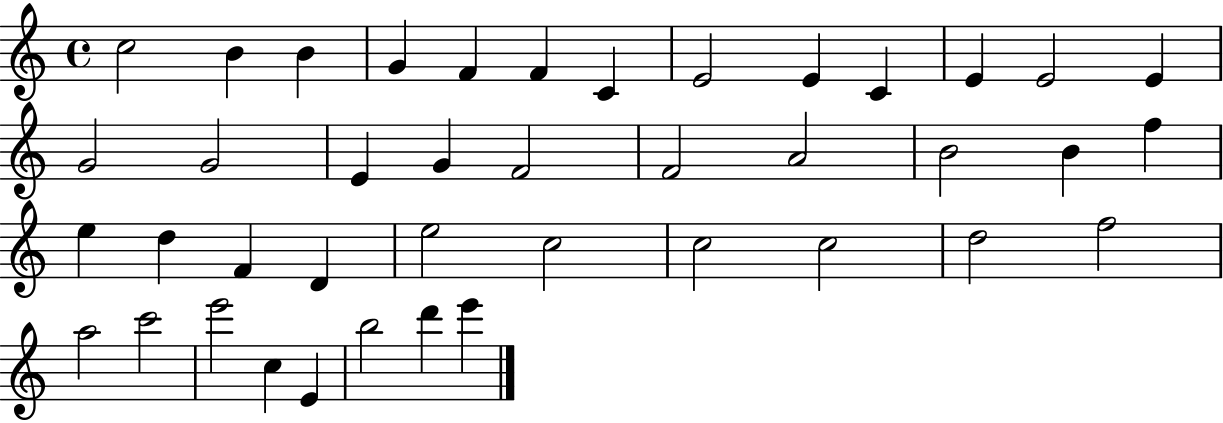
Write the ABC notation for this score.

X:1
T:
M:C
L:1/8
K:C
c4 B2 B2 | G2 F2 F2 C2 | E4 E2 C2 | E2 E4 E2 |
G4 G4 | E2 G2 F4 | F4 A4 | B4 B2 f2 |
e2 d2 F2 D2 | e4 c4 | c4 c4 | d4 f4 |
a4 c'4 | e'4 c2 E2 | b4 d'2 e'2 |]